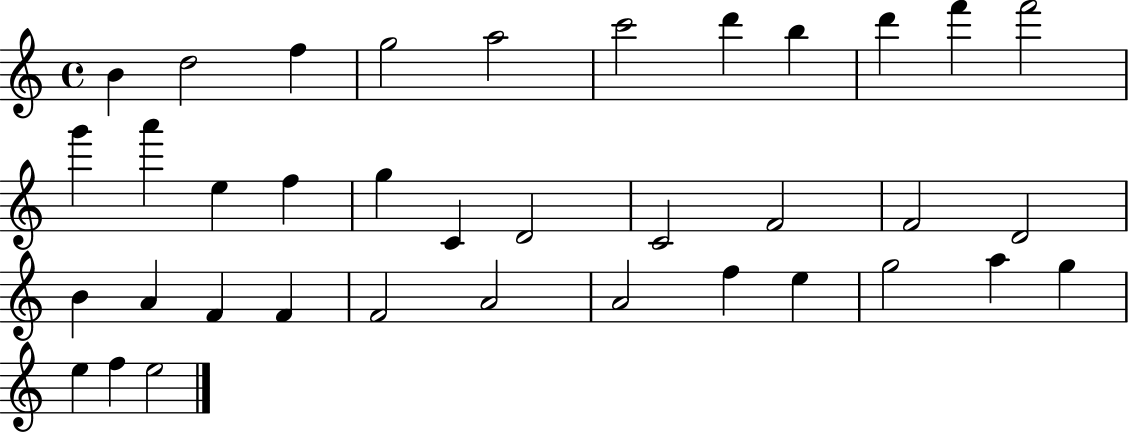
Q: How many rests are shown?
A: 0